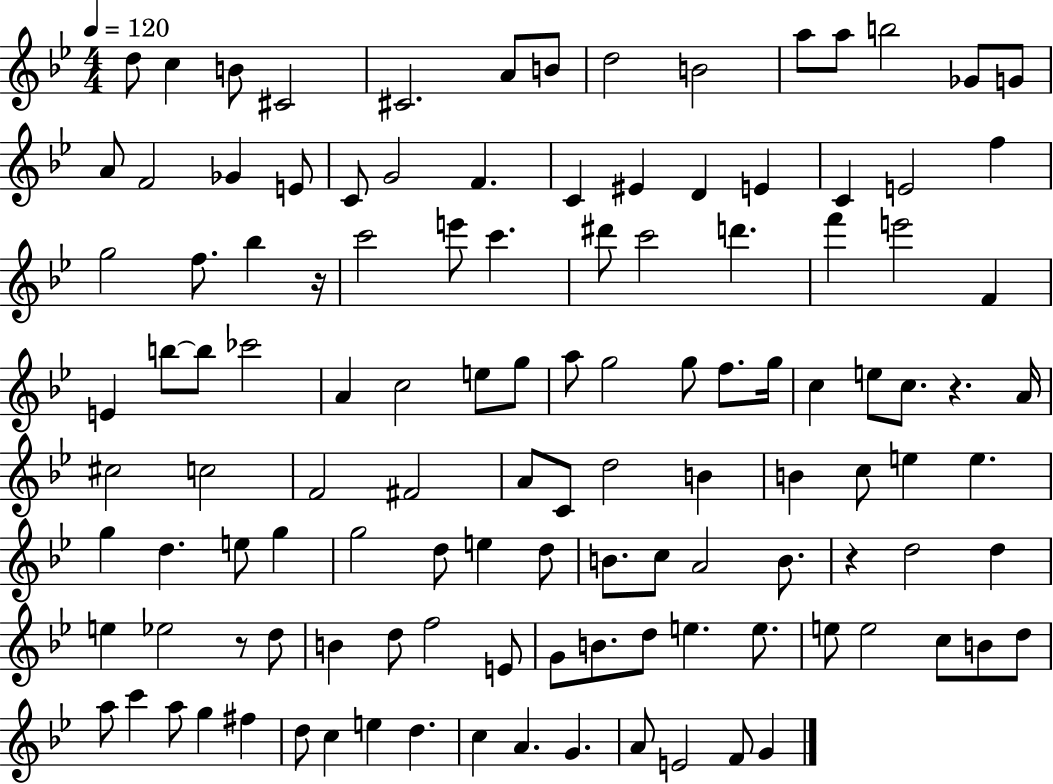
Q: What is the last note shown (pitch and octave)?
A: G4